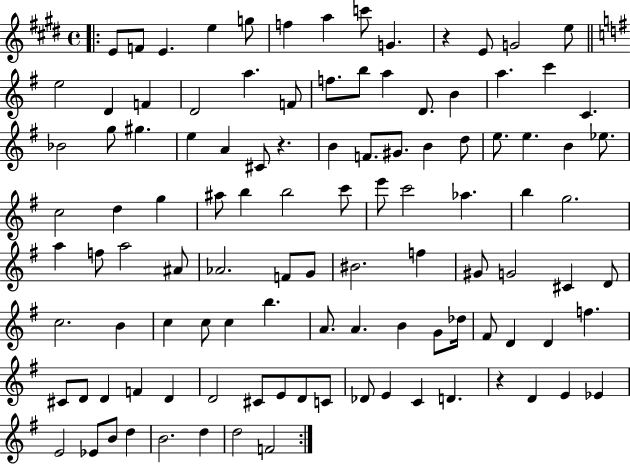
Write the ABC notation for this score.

X:1
T:
M:C
L:1/8
K:E
|: E =F E3 e2 =g | =f2 a2 =c' =G3 | z2 E =G4 e ||
K:G
e4 D2 =F2 | D4 a3 =F | =f3/2 b a2 D3/2 B2 | a3 c'2 C3 |
_B4 g ^g3 | e2 A2 ^C z3 | B2 =F3/2 ^G3/2 B2 d | e3/2 e3 B2 _e3/2 |
c4 d2 g2 | ^a b2 b4 c' | e' c'4 _a3 | b2 g6 |
a2 =f a4 ^A | _A6 =F G | ^B6 =f2 | ^G =G4 ^C2 D |
c6 B2 | c2 c c2 b3 | A3/2 A3 B2 G _d/2 | F D2 D2 =f3 |
^C D D2 =F2 D2 | D4 ^C E D =C | _D E2 C2 =D3 | z2 D2 E2 _E2 |
E4 _E B d2 | B6 d2 | d4 =F4 :|